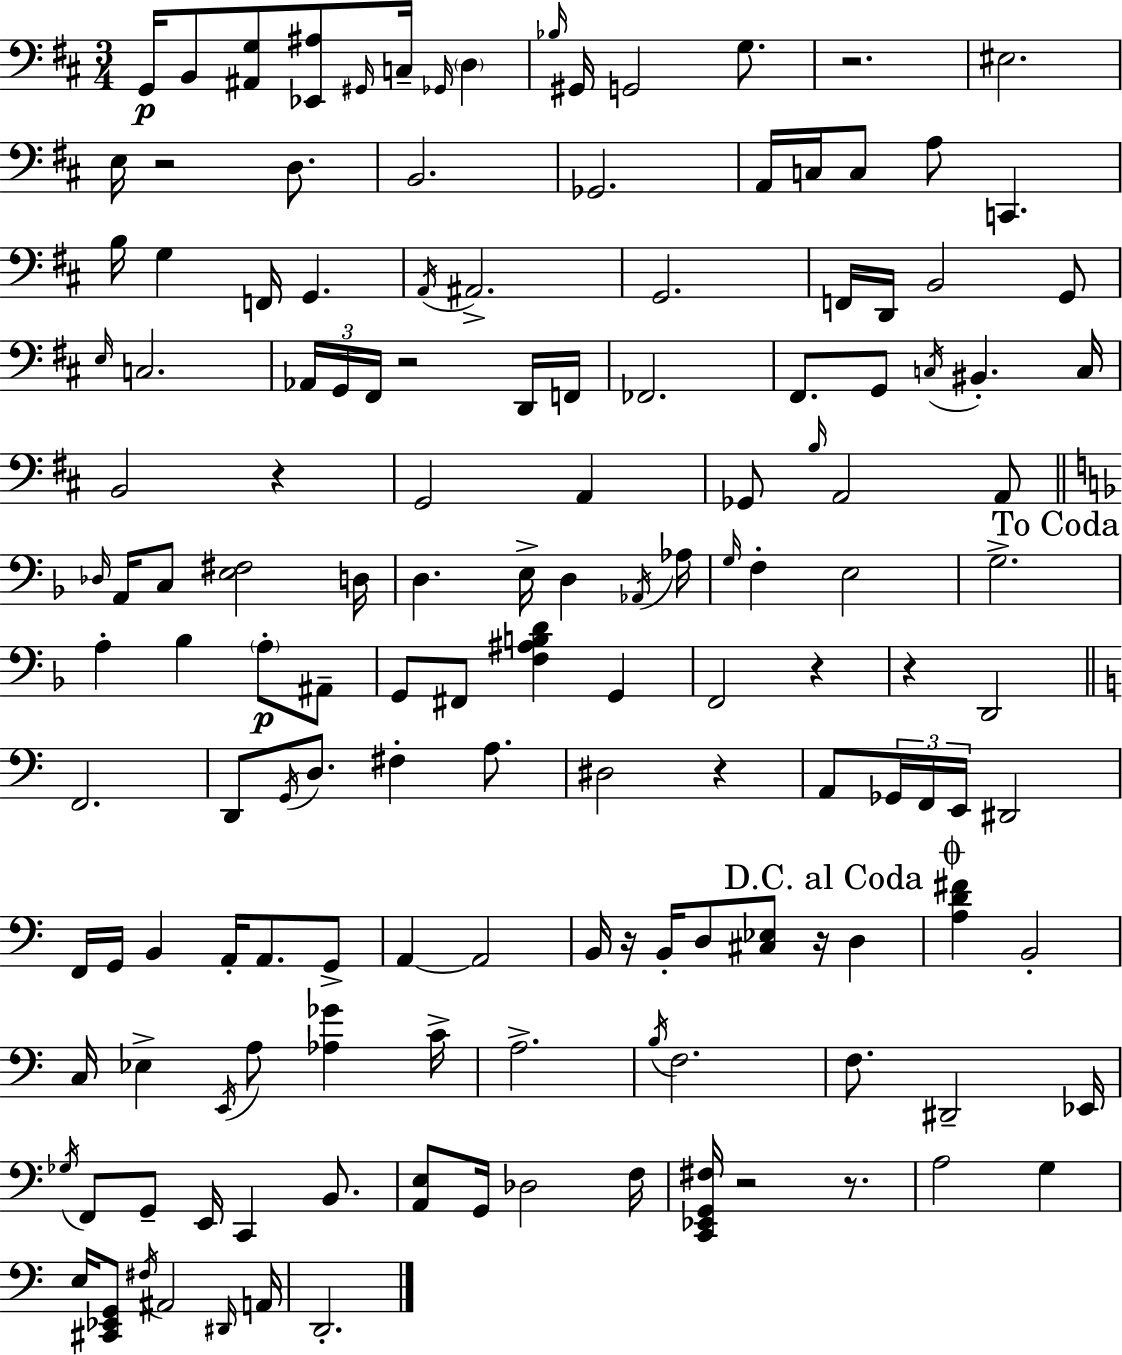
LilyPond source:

{
  \clef bass
  \numericTimeSignature
  \time 3/4
  \key d \major
  g,16\p b,8 <ais, g>8 <ees, ais>8 \grace { gis,16 } c16-- \grace { ges,16 } \parenthesize d4 | \grace { bes16 } gis,16 g,2 g8. | r2. | eis2. | \break e16 r2 d8. | b,2. | ges,2. | a,16 c16 c8 a8 c,4. | \break b16 g4 f,16 g,4. | \acciaccatura { a,16 } ais,2.-> | g,2. | f,16 d,16 b,2 g,8 | \break \grace { e16 } c2. | \tuplet 3/2 { aes,16 g,16 fis,16 } r2 d,16 f,16 | fes,2. | fis,8. g,8 \acciaccatura { c16 } bis,4.-. c16 | \break b,2 r4 | g,2 a,4 | ges,8 \grace { b16 } a,2 a,8 | \bar "||" \break \key d \minor \grace { des16 } a,16 c8 <e fis>2 d16 | d4. e16-> d4 \acciaccatura { aes,16 } aes16 | \grace { g16 } f4-. e2 | g2.-> | \break \once \override Score.RehearsalMark.break-visibility = #begin-of-line-invisible \once \override Score.RehearsalMark.self-alignment-X = #RIGHT \mark "To Coda" a4-. bes4 \parenthesize a8-.\p ais,8-- | g,8 fis,8 <f ais b d'>4 g,4 | f,2 r4 | r4 d,2 | \break \bar "||" \break \key c \major f,2. | d,8 \acciaccatura { g,16 } d8. fis4-. a8. | dis2 r4 | a,8 \tuplet 3/2 { ges,16 f,16 e,16 } dis,2 | \break f,16 g,16 b,4 a,16-. a,8. g,8-> | a,4~ a,2 | b,16 r16 b,16-. d8 <cis ees>8 r16 d4 | \once \override Score.RehearsalMark.break-visibility = #begin-of-line-invisible \once \override Score.RehearsalMark.self-alignment-X = #RIGHT \mark "D.C. al Coda" <>^\markup { \musicglyph "scripts.coda" } <a d' fis'>4 b,2-. | \break c16 ees4-> \acciaccatura { e,16 } a8 <aes ges'>4 c'16-> | a2.-> | \acciaccatura { b16 } f2. | f8. dis,2-- ees,16 | \break \acciaccatura { ges16 } f,8 g,8-- e,16 c,4 b,8. | <a, e>8 g,16 des2 f16 | <c, ees, g, fis>16 r2 r8. | a2 g4 | \break e16 <cis, ees, g,>8 \acciaccatura { fis16 } ais,2 \grace { dis,16 } a,16 | d,2.-. | \bar "|."
}